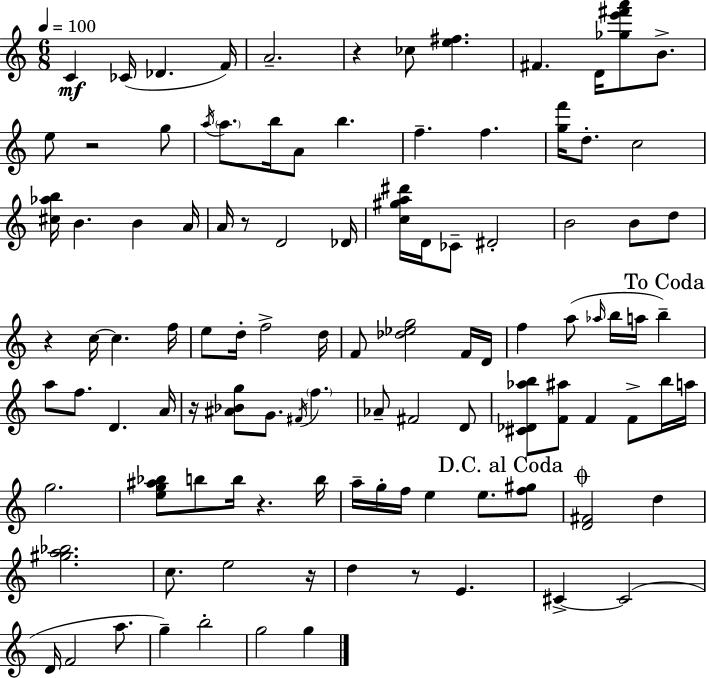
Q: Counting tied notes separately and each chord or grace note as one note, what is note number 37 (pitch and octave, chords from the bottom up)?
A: D5